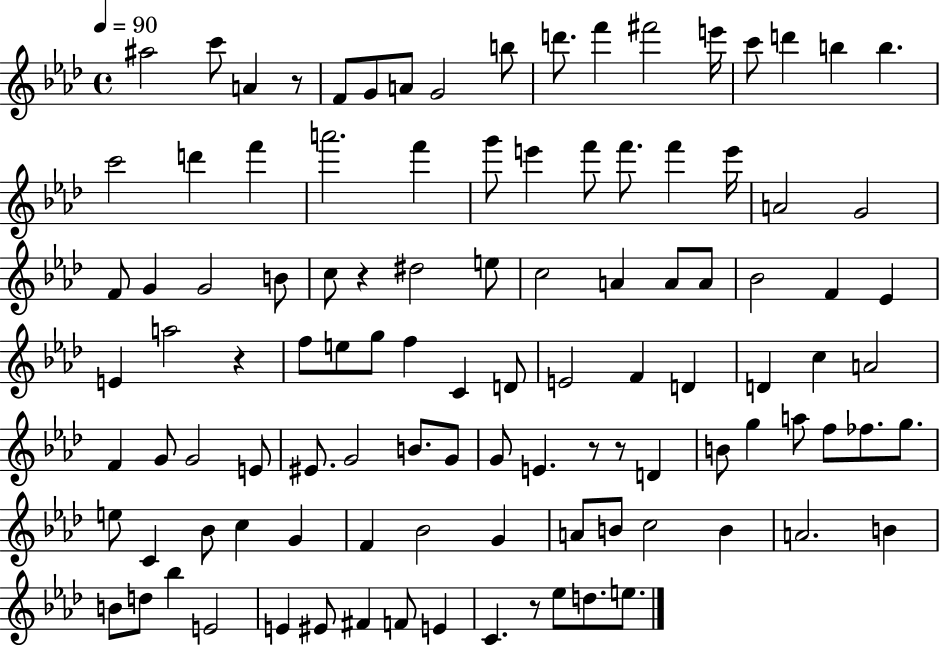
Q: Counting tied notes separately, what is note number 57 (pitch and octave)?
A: A4